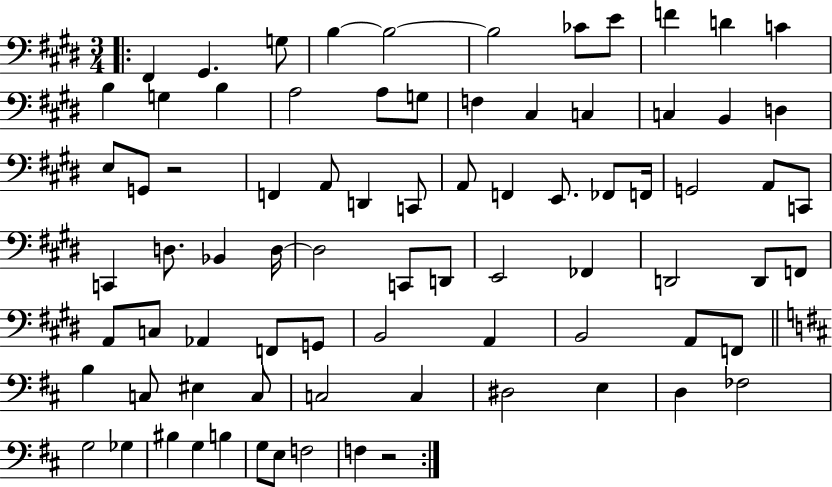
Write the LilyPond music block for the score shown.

{
  \clef bass
  \numericTimeSignature
  \time 3/4
  \key e \major
  \repeat volta 2 { \bar ".|:" fis,4 gis,4. g8 | b4~ b2~ | b2 ces'8 e'8 | f'4 d'4 c'4 | \break b4 g4 b4 | a2 a8 g8 | f4 cis4 c4 | c4 b,4 d4 | \break e8 g,8 r2 | f,4 a,8 d,4 c,8 | a,8 f,4 e,8. fes,8 f,16 | g,2 a,8 c,8 | \break c,4 d8. bes,4 d16~ | d2 c,8 d,8 | e,2 fes,4 | d,2 d,8 f,8 | \break a,8 c8 aes,4 f,8 g,8 | b,2 a,4 | b,2 a,8 f,8 | \bar "||" \break \key b \minor b4 c8 eis4 c8 | c2 c4 | dis2 e4 | d4 fes2 | \break g2 ges4 | bis4 g4 b4 | g8 e8 f2 | f4 r2 | \break }
}